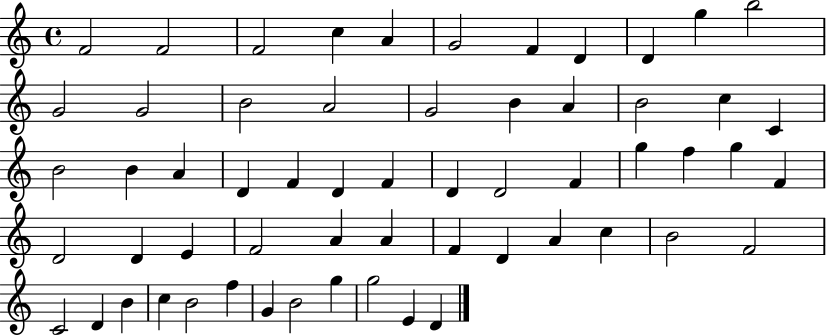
F4/h F4/h F4/h C5/q A4/q G4/h F4/q D4/q D4/q G5/q B5/h G4/h G4/h B4/h A4/h G4/h B4/q A4/q B4/h C5/q C4/q B4/h B4/q A4/q D4/q F4/q D4/q F4/q D4/q D4/h F4/q G5/q F5/q G5/q F4/q D4/h D4/q E4/q F4/h A4/q A4/q F4/q D4/q A4/q C5/q B4/h F4/h C4/h D4/q B4/q C5/q B4/h F5/q G4/q B4/h G5/q G5/h E4/q D4/q